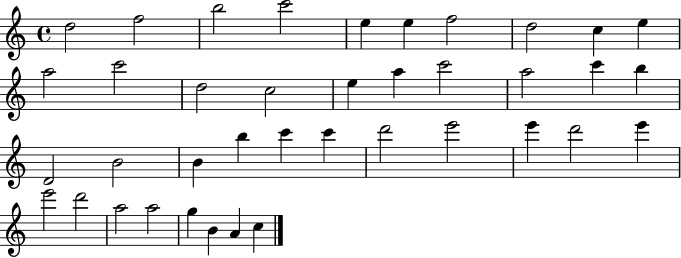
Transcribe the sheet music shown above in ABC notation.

X:1
T:
M:C
L:1/8
K:C
d4 f4 | b4 c'4 | e2 e2 f4 | d4 c2 e2 |
a4 c'4 | d4 c4 | e2 a2 c'4 | a4 c'2 b2 |
D4 B4 | B2 b2 c'2 c'2 | d'4 e'4 | e'2 d'4 e'2 |
e'4 d'4 | a4 a4 | g2 B2 A2 c2 |]